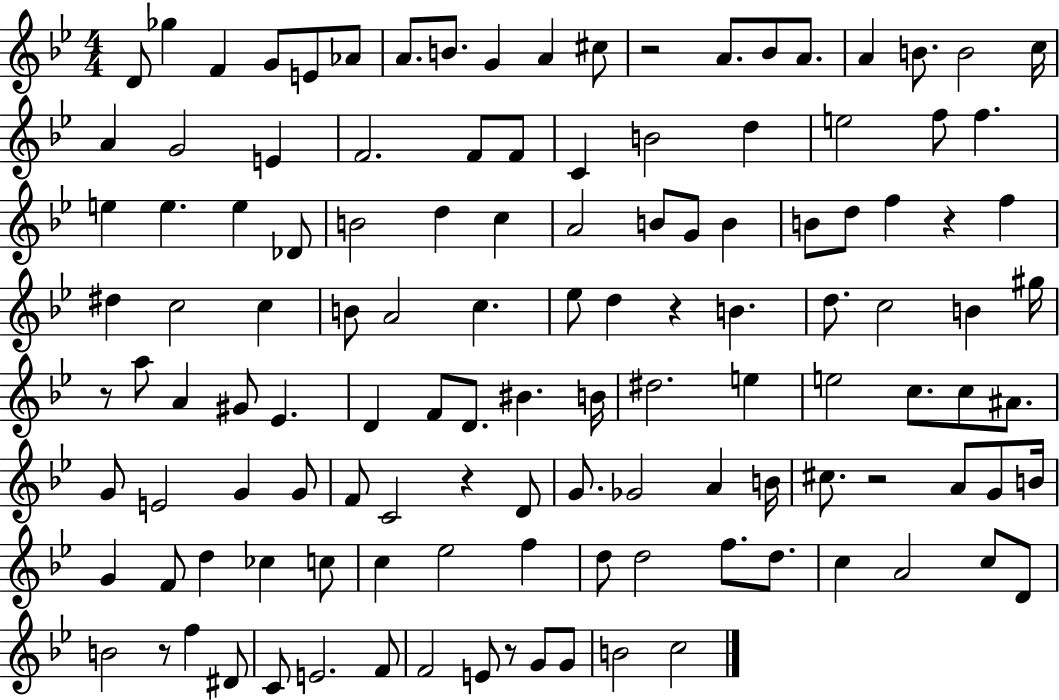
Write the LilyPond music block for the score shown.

{
  \clef treble
  \numericTimeSignature
  \time 4/4
  \key bes \major
  d'8 ges''4 f'4 g'8 e'8 aes'8 | a'8. b'8. g'4 a'4 cis''8 | r2 a'8. bes'8 a'8. | a'4 b'8. b'2 c''16 | \break a'4 g'2 e'4 | f'2. f'8 f'8 | c'4 b'2 d''4 | e''2 f''8 f''4. | \break e''4 e''4. e''4 des'8 | b'2 d''4 c''4 | a'2 b'8 g'8 b'4 | b'8 d''8 f''4 r4 f''4 | \break dis''4 c''2 c''4 | b'8 a'2 c''4. | ees''8 d''4 r4 b'4. | d''8. c''2 b'4 gis''16 | \break r8 a''8 a'4 gis'8 ees'4. | d'4 f'8 d'8. bis'4. b'16 | dis''2. e''4 | e''2 c''8. c''8 ais'8. | \break g'8 e'2 g'4 g'8 | f'8 c'2 r4 d'8 | g'8. ges'2 a'4 b'16 | cis''8. r2 a'8 g'8 b'16 | \break g'4 f'8 d''4 ces''4 c''8 | c''4 ees''2 f''4 | d''8 d''2 f''8. d''8. | c''4 a'2 c''8 d'8 | \break b'2 r8 f''4 dis'8 | c'8 e'2. f'8 | f'2 e'8 r8 g'8 g'8 | b'2 c''2 | \break \bar "|."
}